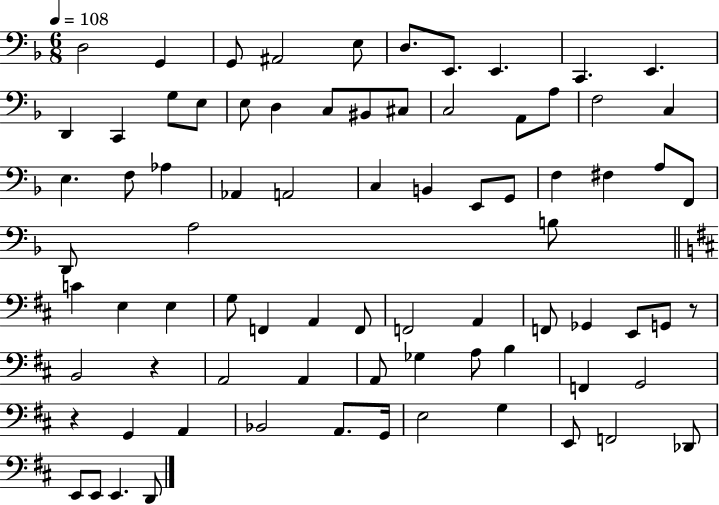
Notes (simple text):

D3/h G2/q G2/e A#2/h E3/e D3/e. E2/e. E2/q. C2/q. E2/q. D2/q C2/q G3/e E3/e E3/e D3/q C3/e B#2/e C#3/e C3/h A2/e A3/e F3/h C3/q E3/q. F3/e Ab3/q Ab2/q A2/h C3/q B2/q E2/e G2/e F3/q F#3/q A3/e F2/e D2/e A3/h B3/e C4/q E3/q E3/q G3/e F2/q A2/q F2/e F2/h A2/q F2/e Gb2/q E2/e G2/e R/e B2/h R/q A2/h A2/q A2/e Gb3/q A3/e B3/q F2/q G2/h R/q G2/q A2/q Bb2/h A2/e. G2/s E3/h G3/q E2/e F2/h Db2/e E2/e E2/e E2/q. D2/e